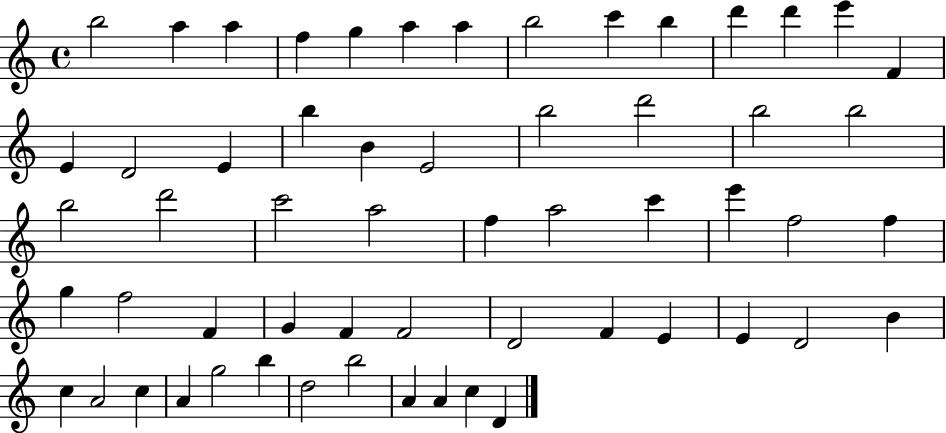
X:1
T:
M:C
L:1/8
K:C
b4 a2 a2 | f2 g2 a2 a2 | b4 c'2 b2 | d'2 d'2 e'2 F2 |
E2 D4 E2 | b2 B2 E4 | b4 d'4 | b4 b4 |
b4 d'4 | c'4 a4 | f2 a4 c'2 | e'2 f4 f2 |
g2 f4 F2 | G2 F2 F4 | D4 F2 E2 | E2 D4 B2 |
c2 A4 c2 | A2 g4 b2 | d4 b4 | A2 A2 c2 D2 |]